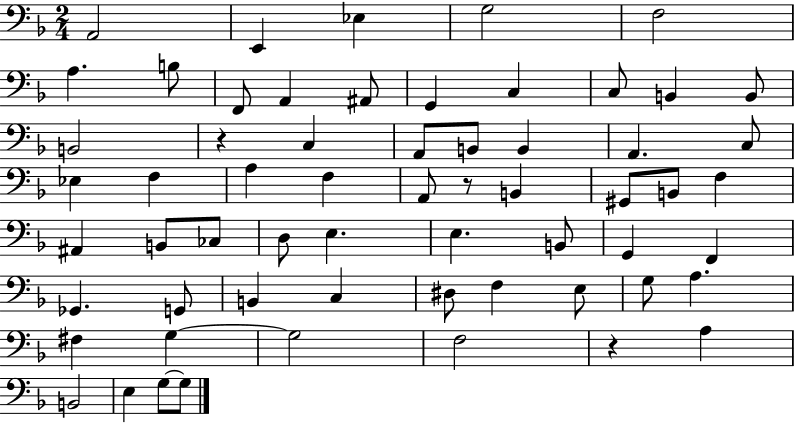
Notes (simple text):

A2/h E2/q Eb3/q G3/h F3/h A3/q. B3/e F2/e A2/q A#2/e G2/q C3/q C3/e B2/q B2/e B2/h R/q C3/q A2/e B2/e B2/q A2/q. C3/e Eb3/q F3/q A3/q F3/q A2/e R/e B2/q G#2/e B2/e F3/q A#2/q B2/e Cb3/e D3/e E3/q. E3/q. B2/e G2/q F2/q Gb2/q. G2/e B2/q C3/q D#3/e F3/q E3/e G3/e A3/q. F#3/q G3/q G3/h F3/h R/q A3/q B2/h E3/q G3/e G3/e